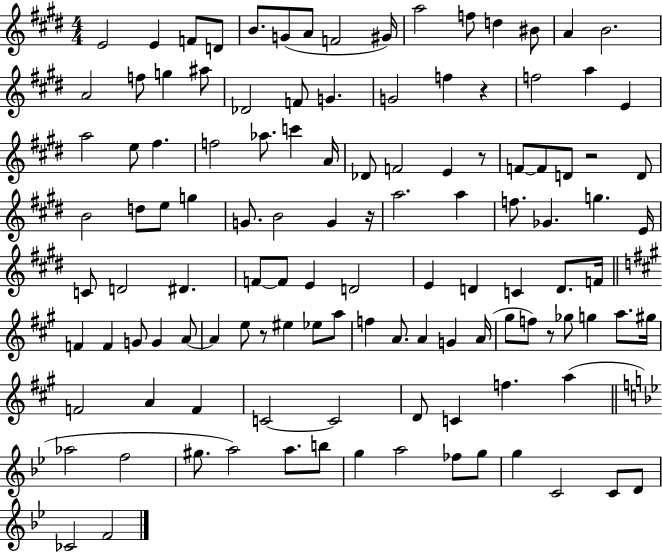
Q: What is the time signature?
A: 4/4